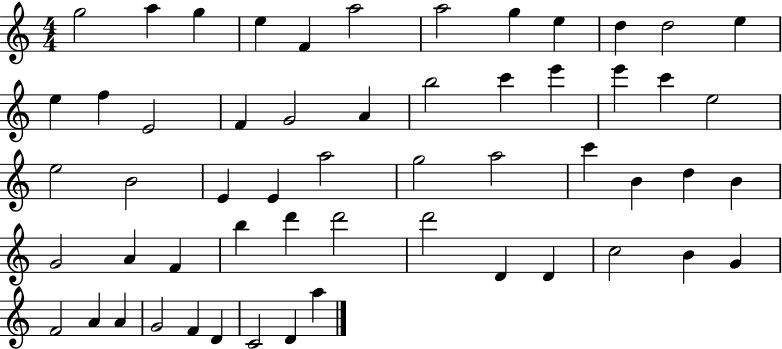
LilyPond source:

{
  \clef treble
  \numericTimeSignature
  \time 4/4
  \key c \major
  g''2 a''4 g''4 | e''4 f'4 a''2 | a''2 g''4 e''4 | d''4 d''2 e''4 | \break e''4 f''4 e'2 | f'4 g'2 a'4 | b''2 c'''4 e'''4 | e'''4 c'''4 e''2 | \break e''2 b'2 | e'4 e'4 a''2 | g''2 a''2 | c'''4 b'4 d''4 b'4 | \break g'2 a'4 f'4 | b''4 d'''4 d'''2 | d'''2 d'4 d'4 | c''2 b'4 g'4 | \break f'2 a'4 a'4 | g'2 f'4 d'4 | c'2 d'4 a''4 | \bar "|."
}